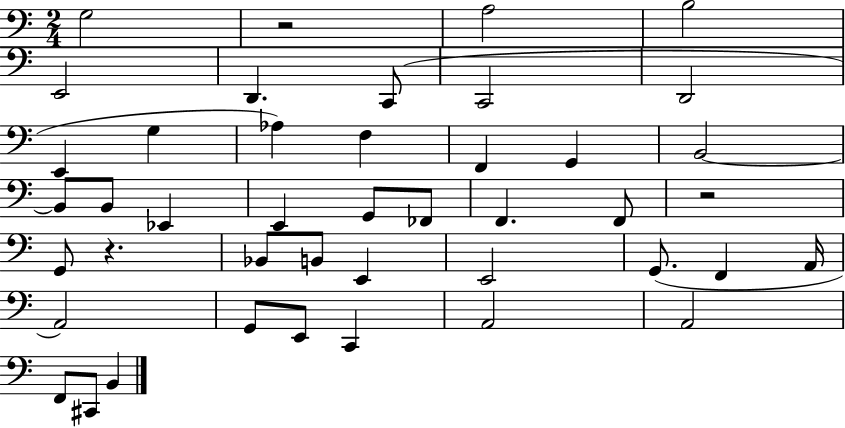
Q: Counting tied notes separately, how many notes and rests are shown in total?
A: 43